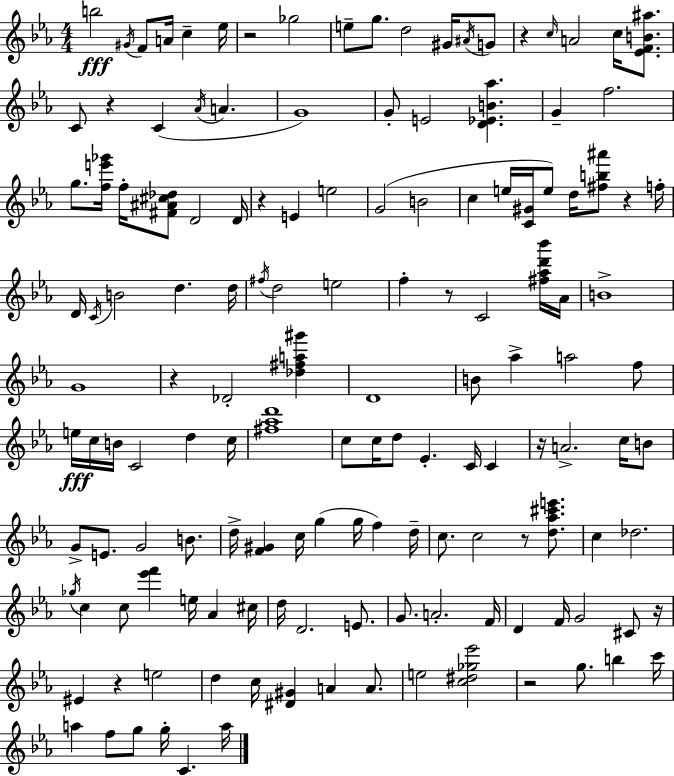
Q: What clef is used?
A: treble